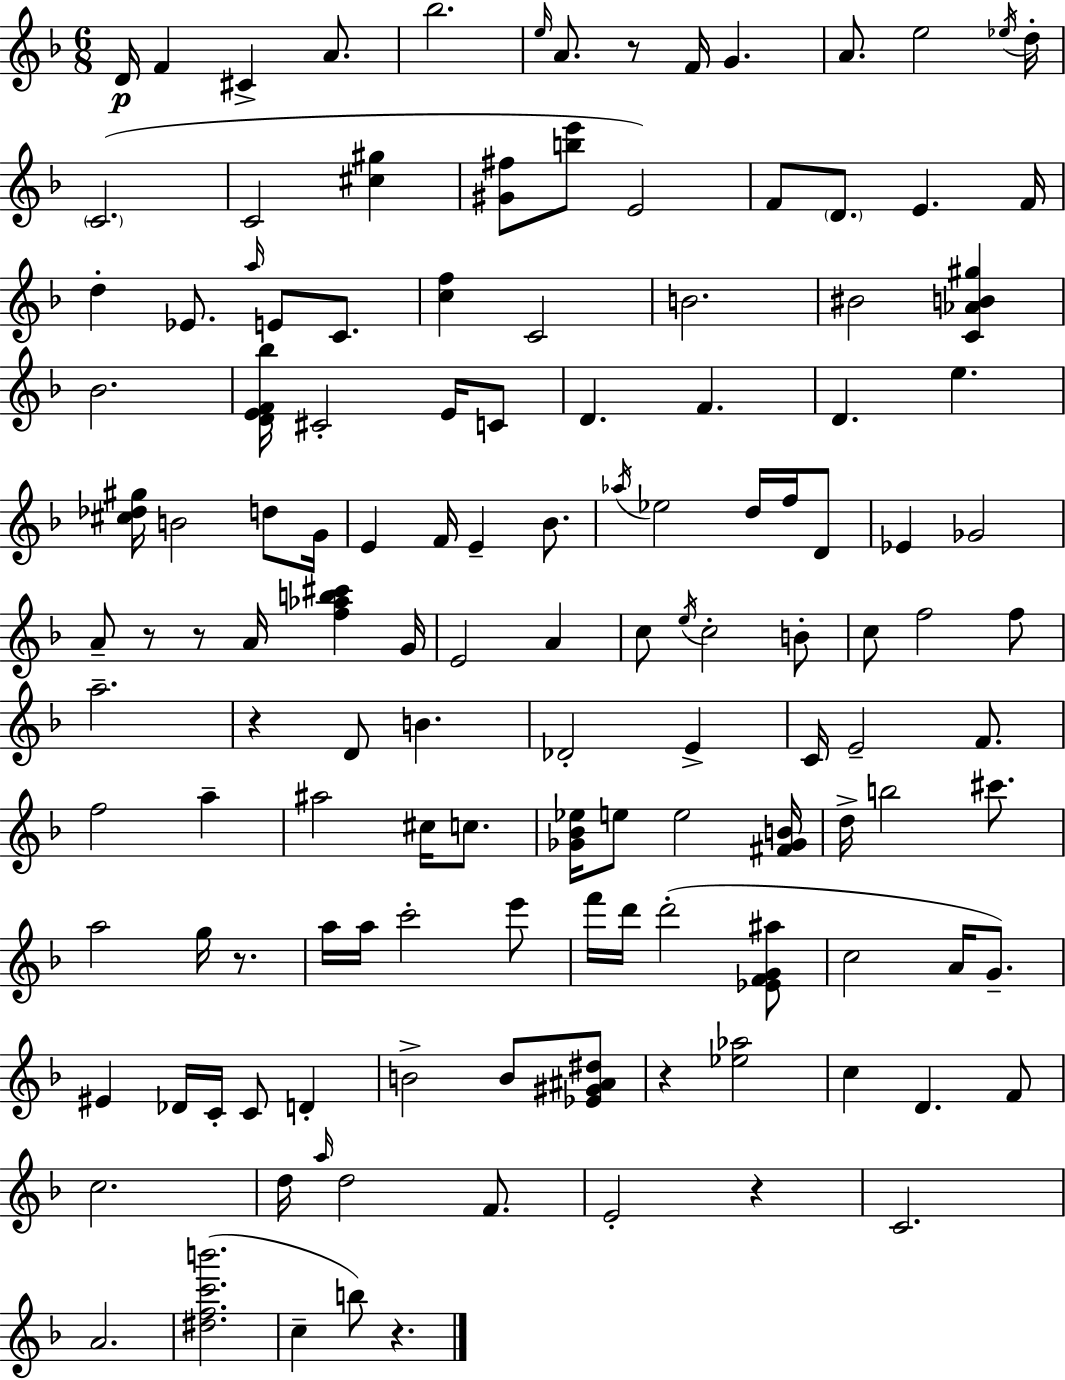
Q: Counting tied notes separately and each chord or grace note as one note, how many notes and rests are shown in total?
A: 134